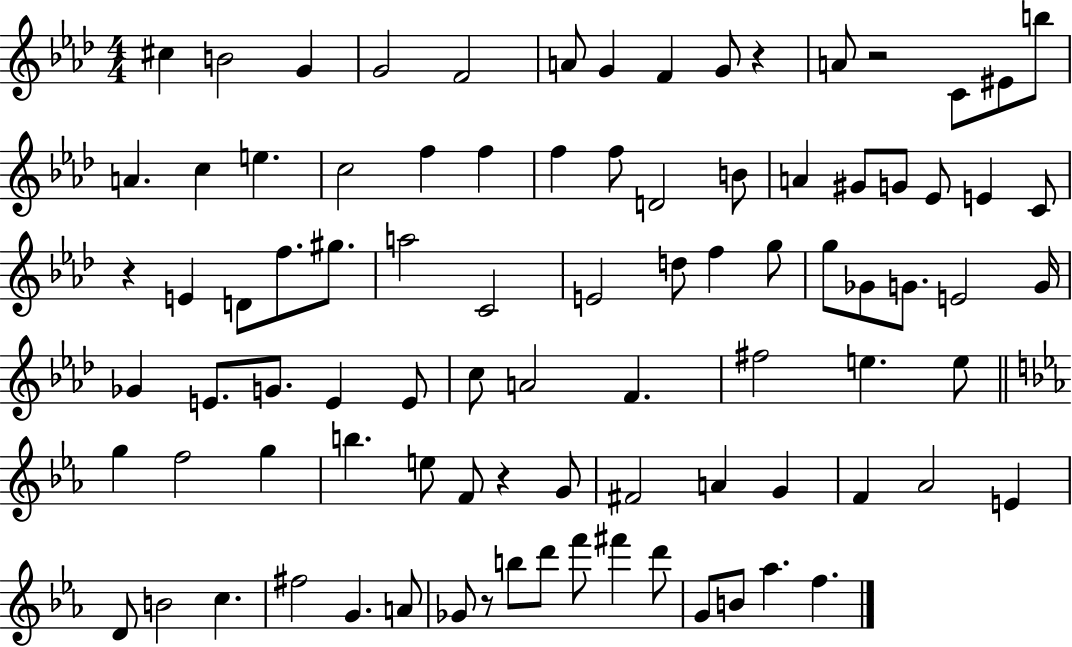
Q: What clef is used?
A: treble